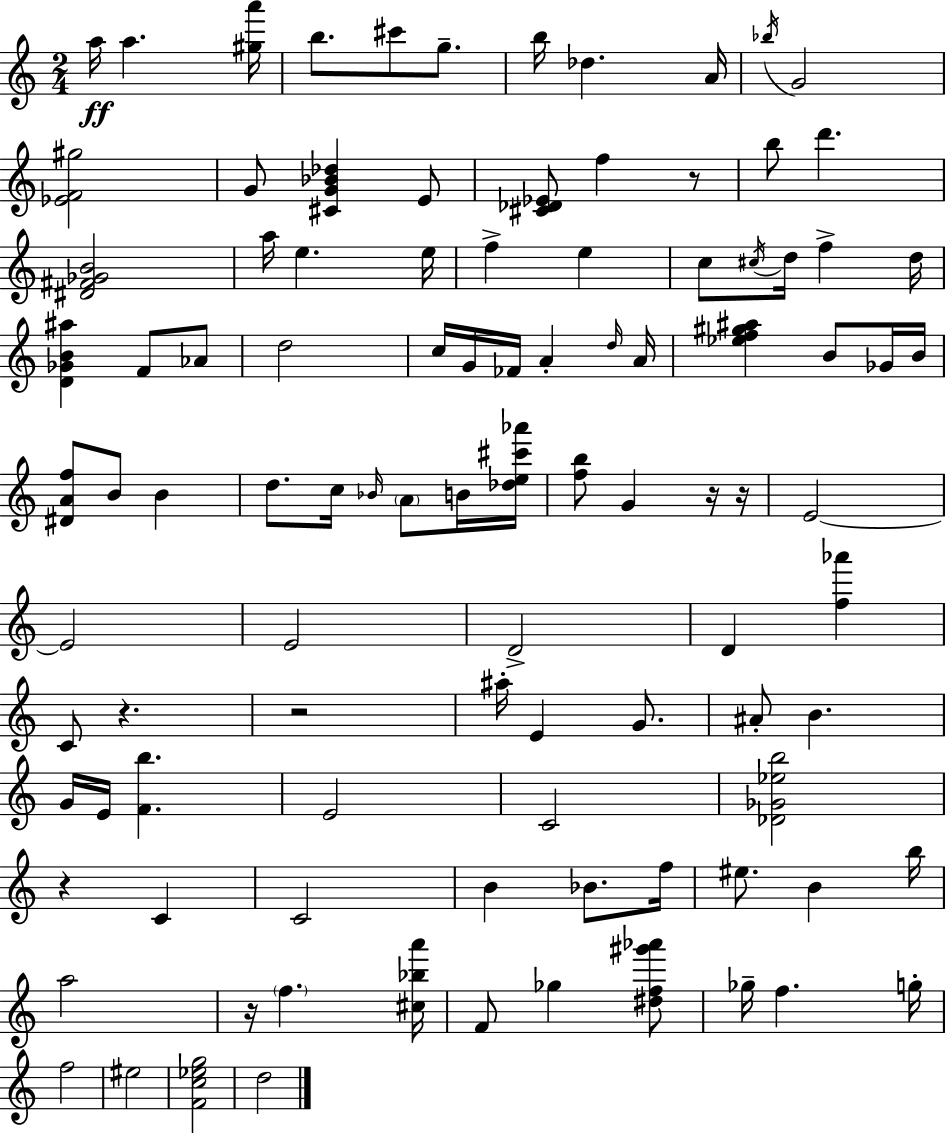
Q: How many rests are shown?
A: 7